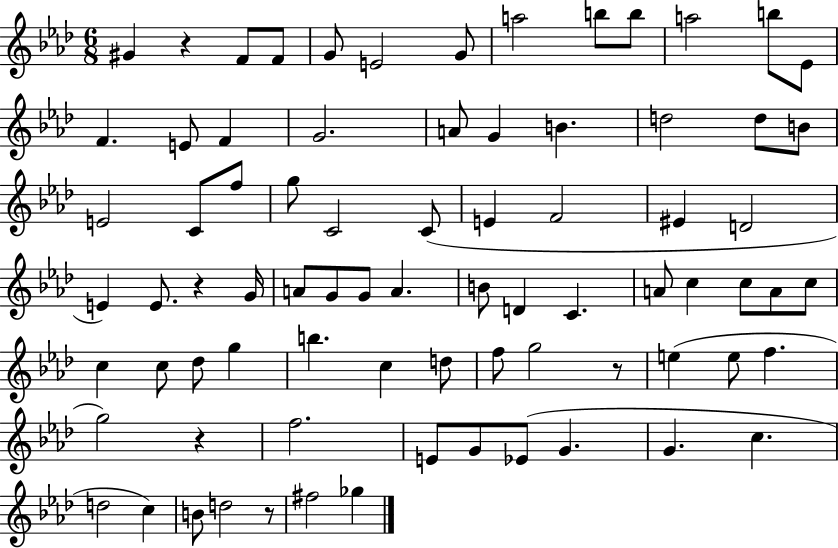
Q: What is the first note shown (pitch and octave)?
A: G#4